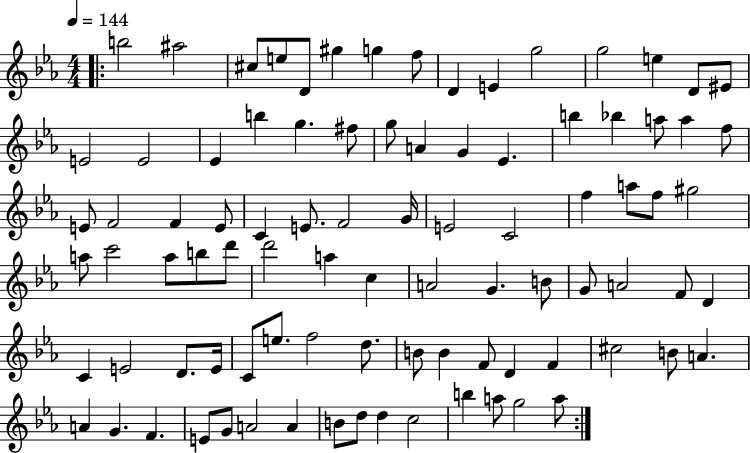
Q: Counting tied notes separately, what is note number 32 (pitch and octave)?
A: F4